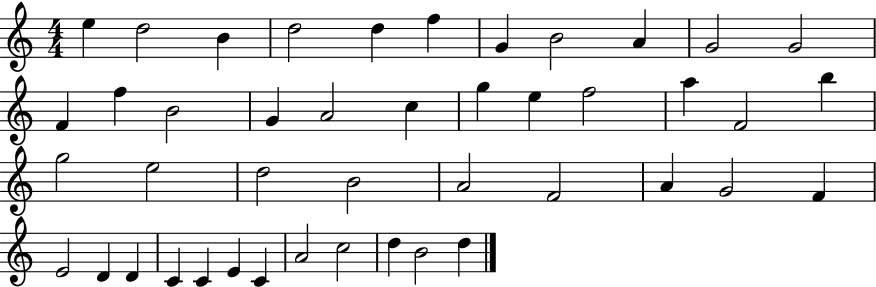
X:1
T:
M:4/4
L:1/8
K:C
e2 d4 B2 | d4 d2 f2 | G2 B4 A2 | G4 G4 |
F2 f2 B4 | G2 A4 c2 | g2 e2 f4 | a2 F4 b2 |
g4 e4 | d4 B4 | A4 F4 | A2 G4 F2 |
E4 D2 D2 | C2 C2 E2 C2 | A4 c4 | d2 B4 d2 |]